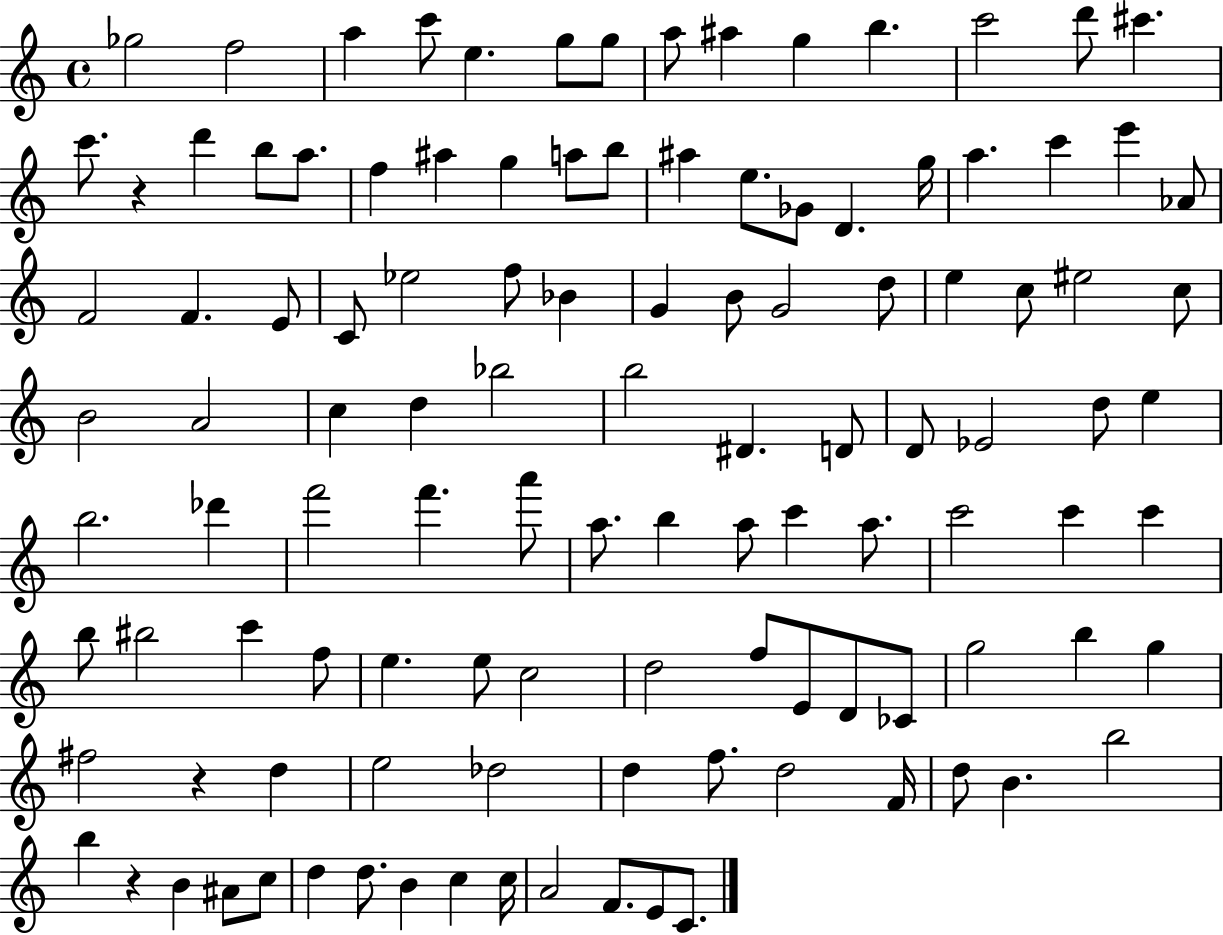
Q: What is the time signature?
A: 4/4